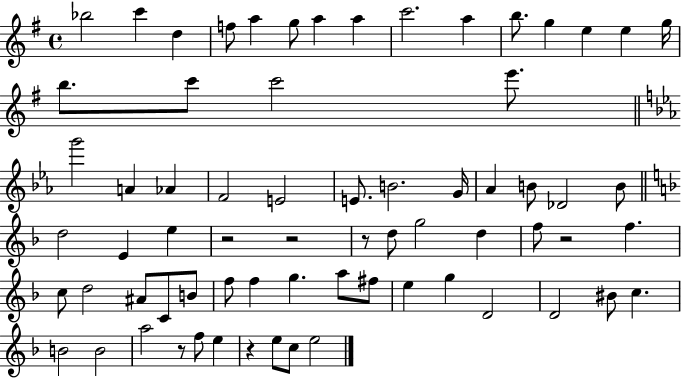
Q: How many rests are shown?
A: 6